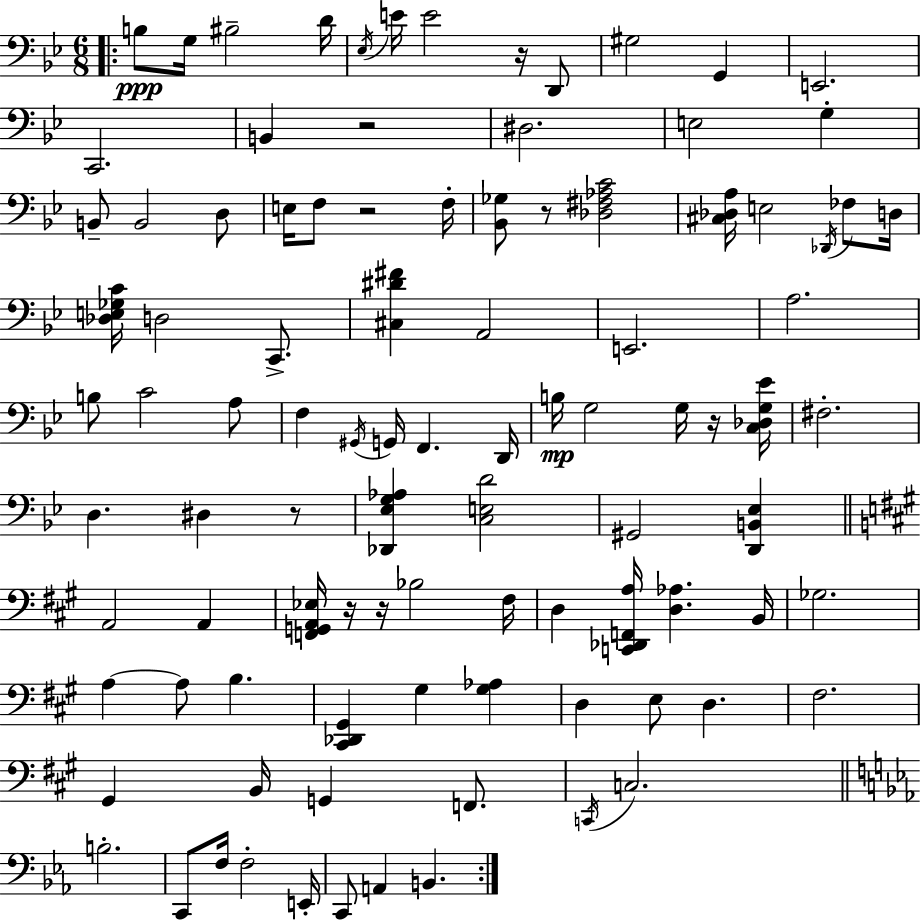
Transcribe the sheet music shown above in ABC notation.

X:1
T:
M:6/8
L:1/8
K:Bb clef=bass
|: !ppp!=B, G,/2 !tenuto!^B,4 D/2 | {/E,/2} =E/2 =E4 z/2 D,, | ^G,4 =G,,2 | =E,,6 |
C,,6 | =B,,2 z4 | ^D,6 | =E,4 .G,2 |
!tenuto!=B,, =B,,4 D, | =E,/2 F, z4 .F,/2 | [B,,_G,] z [_D,^F,_A,C]4 | [^C,_D,A,]/2 =E,4 {/_D,,/2} _F, =D,/2 |
[_D,=E,_G,C]/2 =D,4 !accent!C,,3/2 | [^C,^D^F]2 A,,4 | =E,,6 | A,6 |
=B, C4 A, | F,2 {/^G,,/2} =G,,/2 F,,3 D,,/2 | !mp!=B,/2 G,4 G,/2 z/2 [C,_D,G,E]/2 | .^F,6 |
D,3 ^D,2 z | [_D,,E,G,_A,]2 [C,=E,=D]4 | ^G,,4 [D,,=B,,E,]2 ||
K:A clef=bass
A,,4 A,,2 | [=F,,=G,,A,,_E,]/2 z/2 z/2 _B,4 ^F,/2 | D,2 [=C,,_D,,=F,,A,]/2 [=D,_A,]3 B,,/2 | _G,6 |
A,2- A, B,3 | [C,,_D,,G,,]2 G,2 [G,_A,]2 | D,2 E, D,3 | F,6 |
G,,2 B,,/2 =G,,2 =F,,3/2 | {/=C,,/2} =C,6 ||
K:Eb clef=bass
.=B,6 | C,, F,/2 .F,4 .=E,,/2 | C,, =A,,2 =B,,3 :|